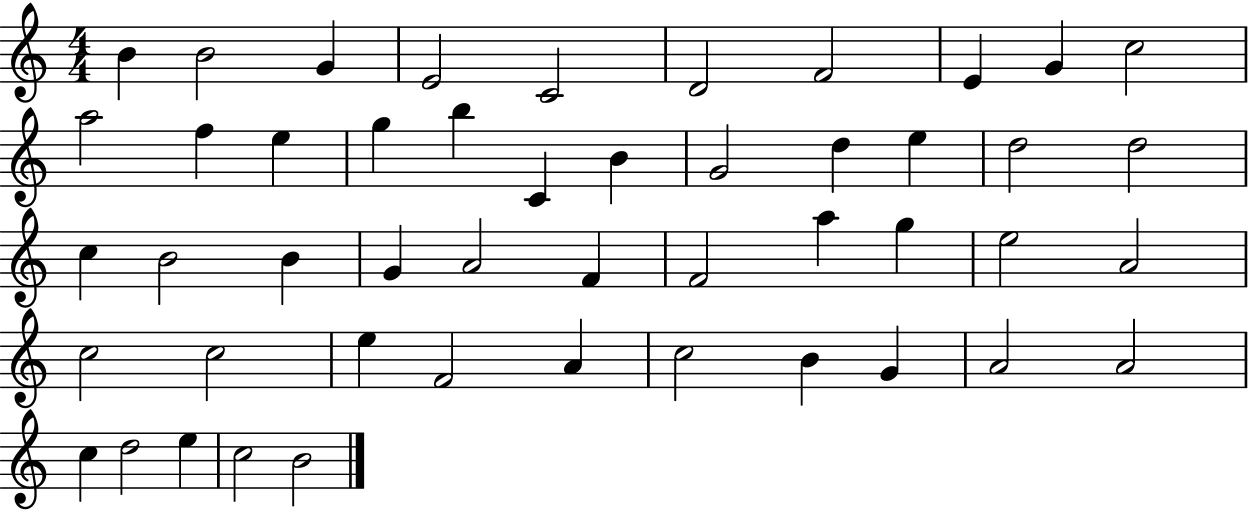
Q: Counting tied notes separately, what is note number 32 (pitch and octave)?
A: E5